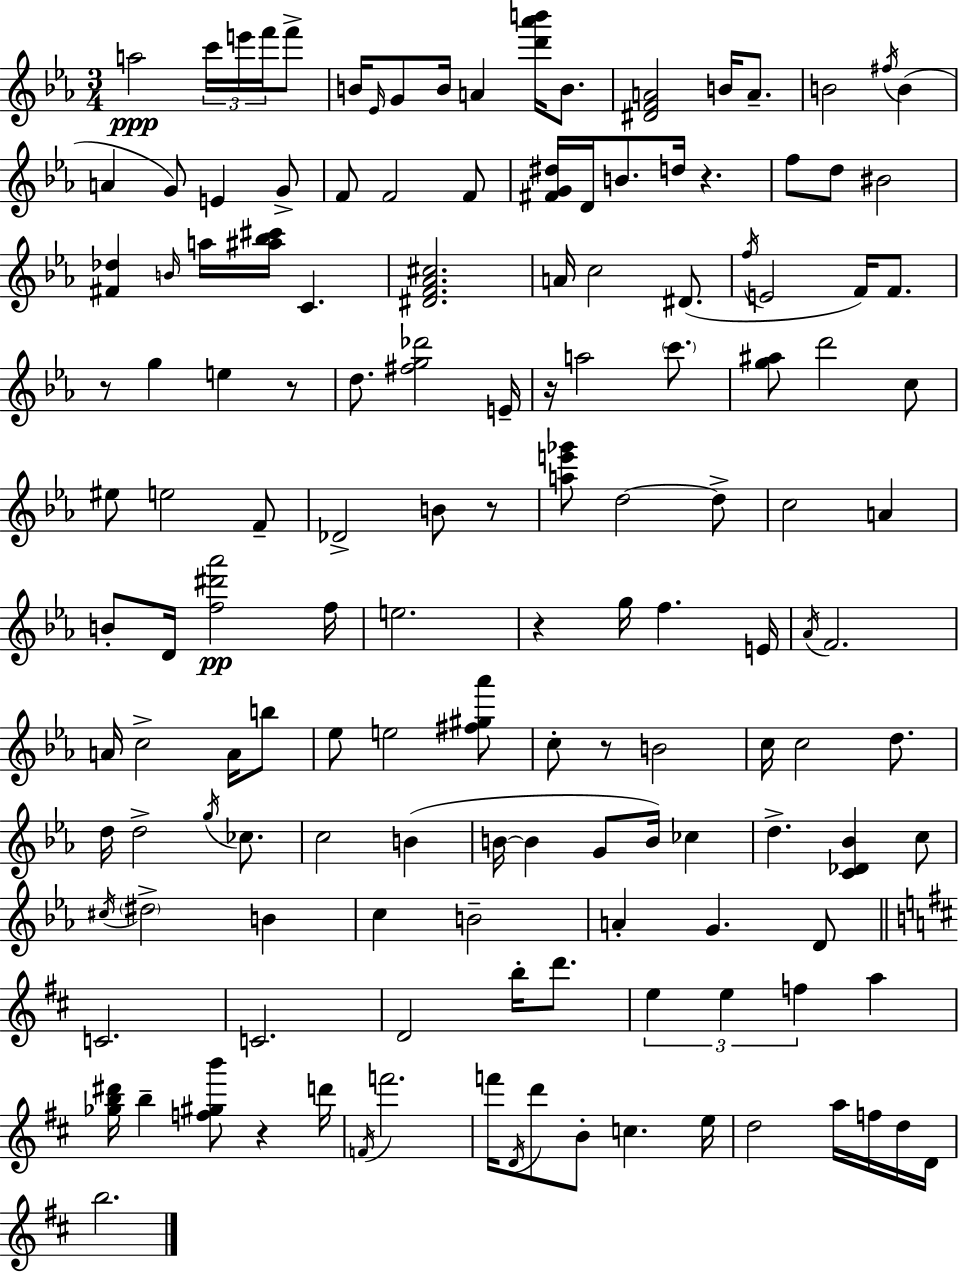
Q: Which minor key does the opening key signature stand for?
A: C minor